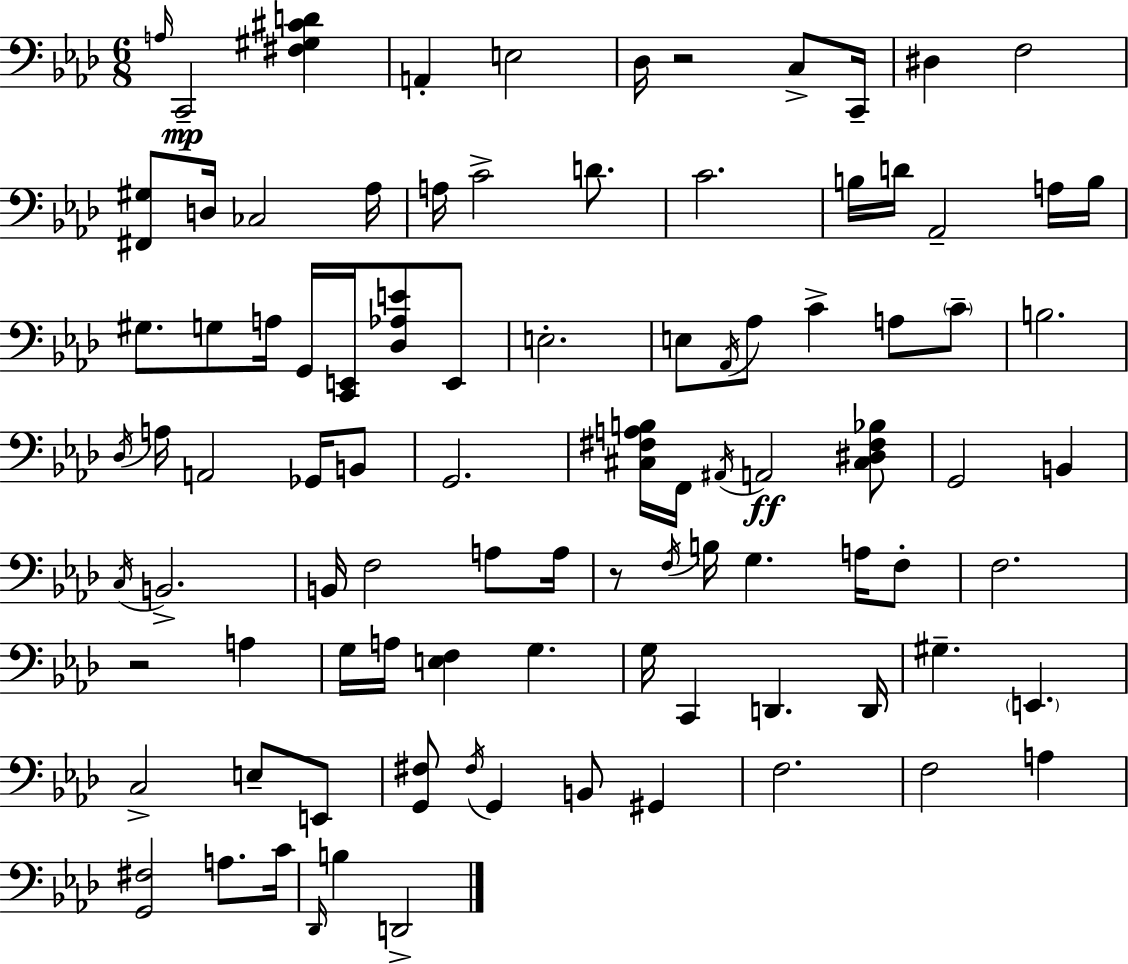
X:1
T:
M:6/8
L:1/8
K:Ab clef=bass
{=A,/2} !mp!!tenuto!C,,4 [^F,^G,^C=D]2 | .=A,,2 =E,4 | D,/2 z4 !accent!C, !tenuto!C,,/2 | ^D,2 F,4 |
[^F,,^G,] =D,/2 _C,4 A,/2 | =A,/2 !accent!C4 =D3/2 | C6 | =B,/2 =D/2 !tenuto!A,,4 =A,/2 =B,/2 |
^G,3/2 =G, =A,/2 =G,,/2 [C,,=E,,]/2 [D,_A,=E] =E,, | .=E,6 | =E, {/A,,/2} A, !accent!C2 =A, !tenuto!C | =B,6 |
{/D,/2} =A,/2 =A,,4 _G,,/2 =B,, | G,,6 | [^C,^F,=A,=B,]/2 =F,,/2 {/^A,,/2} !ff!=A,,4 [^C,^D,^F,_B,] | G,,4 =B,,2 |
{/C,/2} !accent!=B,,6 | =B,,/2 F,4 =A, =A,/2 | z {/F,/2} =B,/2 G,3 =A,/2 .F, | F,6 |
z4 =A,2 | G,/2 =A,/2 [=E,F,]2 G,3 | G,/2 C,,2 =D,,3 =D,,/2 | !tenuto!^G,3 =E,,3 |
!accent!C,4 !tenuto!=E, =E,, | [G,,^F,] {/^F,/2} G,,2 =B,, ^G,,2 | F,6 | F,4 =A,2 |
[G,,^F,]4 =A,3/2 C/2 | {D,,/2} =B,2 !accent!=D,,4 |]